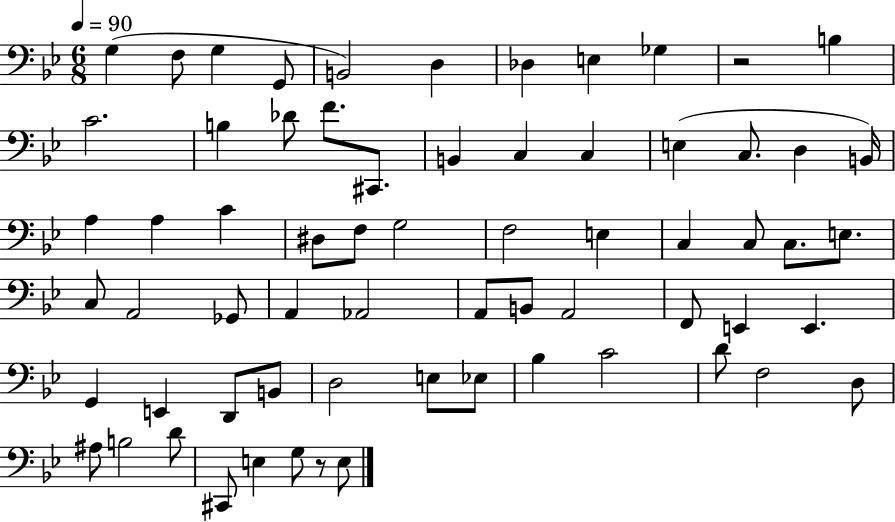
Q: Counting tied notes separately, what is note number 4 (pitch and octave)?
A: G2